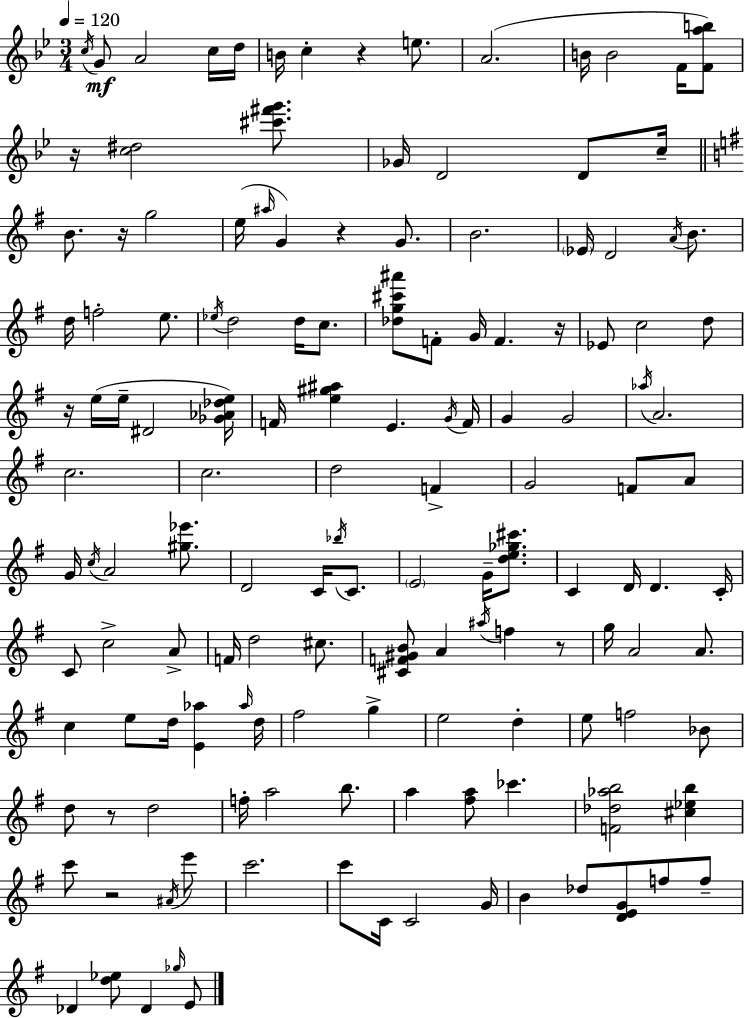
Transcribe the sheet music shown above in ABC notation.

X:1
T:
M:3/4
L:1/8
Q:1/4=120
K:Gm
{/c/2} !mf!G A4 c/2 d/2 | =B/2 .c2 z2 =e3/2 | (A6 | =B/2 =B4 F/2 [Fa=b]) |
z/2 [c^d]4 [^c'^f'g']3/2 | _G/2 D4 D !tenuto!c/2 ||
K:Em
B3/2 z/2 g4 | (e/2 {^a/2} G2) z2 G3/2 | B6 | _E/2 D4 {/A/2} B3/2 |
d/2 .=f4 e3/2 | {/_e/2} d4 d/2 c3/2 | [_dg^c'^a'] .=F G/2 =F3 z/2 | _E c4 d |
z/2 (e/2 !tenuto!e/2 ^D4 [_G_A_de]/2) | =F/2 [e^g^a]2 E3 {/=G/2} =F/2 | G2 G4 | {/_a/2} =A6 |
c6 | c6 | d4 !accent!=F2 | G4 =F A |
G/2 {/c/2} A4 [^g_e']3/2 | D4 C/2 {/_b/2} C3/2 | E4 !tenuto!G/2 [de_g^c']3/2 | C2 D/2 D3 .C/2 |
C !accent!c4 !accent!A | =F/2 d4 ^c3/2 | [^C=F^GB] A2 {/^a/2} =f2 z | g/2 A4 A3/2 |
c2 e d/2 [E_a]2 {_a/2} d/2 | f4 !accent!g2 | e4 .d2 | e =f4 _B |
d z d4 | .=f/2 a4 b3/2 | a2 [fa] _c'3 | [=F_d_ab]4 [^c_eb]2 |
c' z4 {/^A/2} e' | c'6 | c' C/2 C4 G/2 | B2 _d [=DEG] =f !tenuto!=f |
_D2 [=d_e] _D2 {_g/2} =E |]